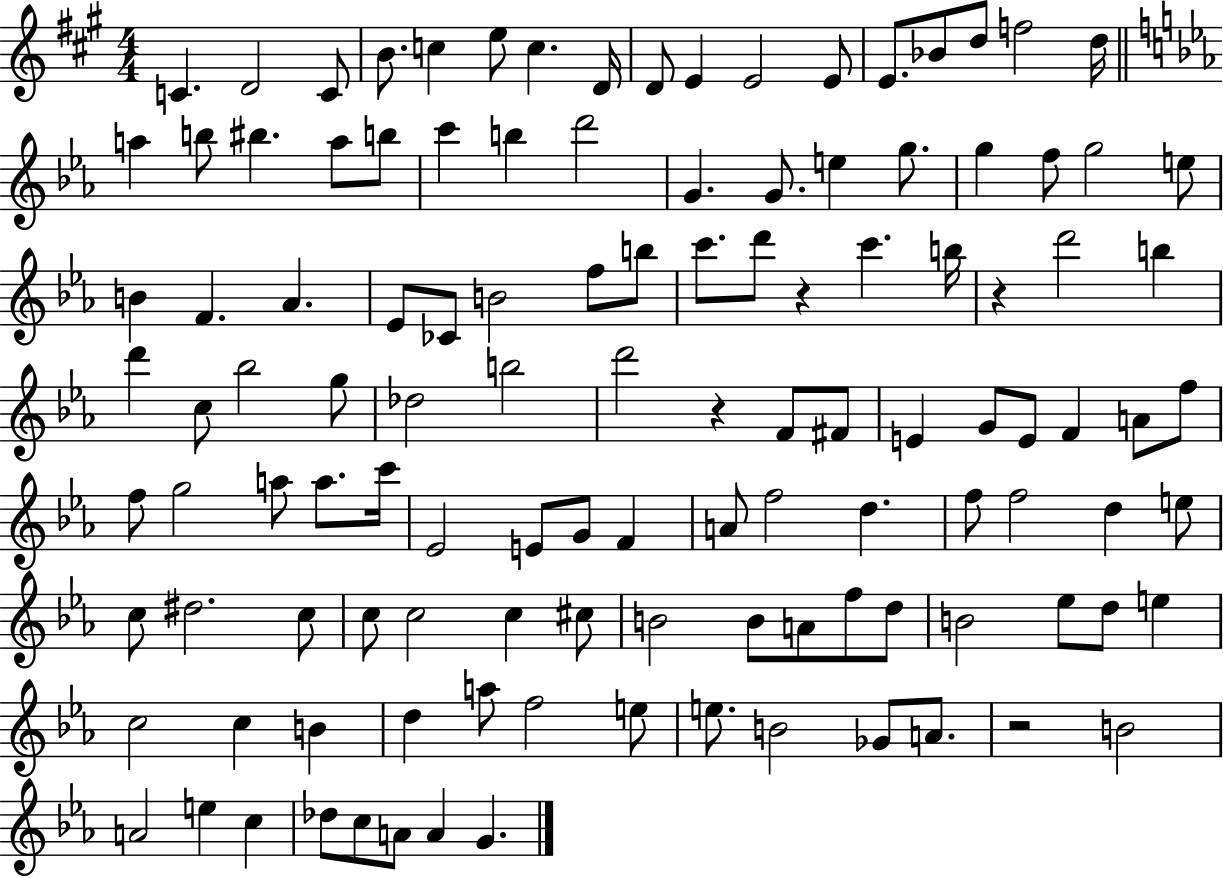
X:1
T:
M:4/4
L:1/8
K:A
=C3 D4 =C | B3/2 =c2 e =c3 D/2 | D E2 E4 E | E3/2 _B d =f4 d/2 ||
K:Eb
=a2 =b ^b3 =a =b | c'2 =b2 d'4 | G3 G3/2 =e2 g3/2 | g2 f g4 =e |
=B2 F3 A3 | E _C =B4 f =b | c'3/2 d' z2 c'3 =b/2 | z2 d'4 =b2 |
d'2 c b4 g | _d4 =b4 | d'4 z2 F ^F | =E2 G =E F2 =A f |
f g4 =a =a3/2 c'/2 | E4 =E G F2 | =A f4 d3 | f f4 d2 =e |
c ^d6 c | c c4 c2 ^c | =B4 =B =A f d | =B4 e d =e2 |
c4 c2 =B2 | d2 =a f4 =e | =e3/2 =B4 _G =A3/2 | z4 =B4 |
=A4 =e2 c2 | _d c =A =A2 G3 |]